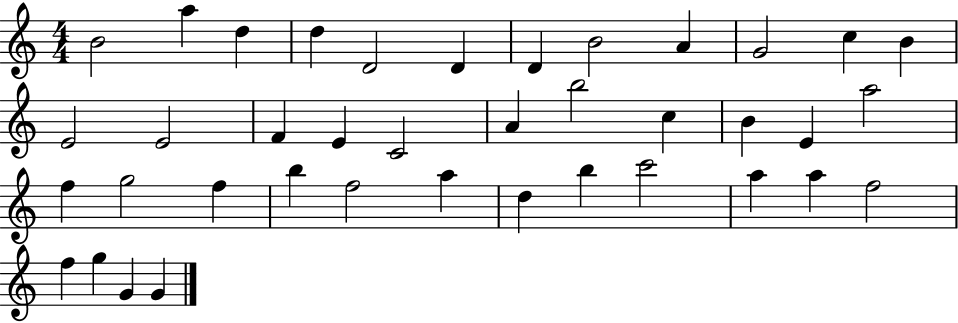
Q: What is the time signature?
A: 4/4